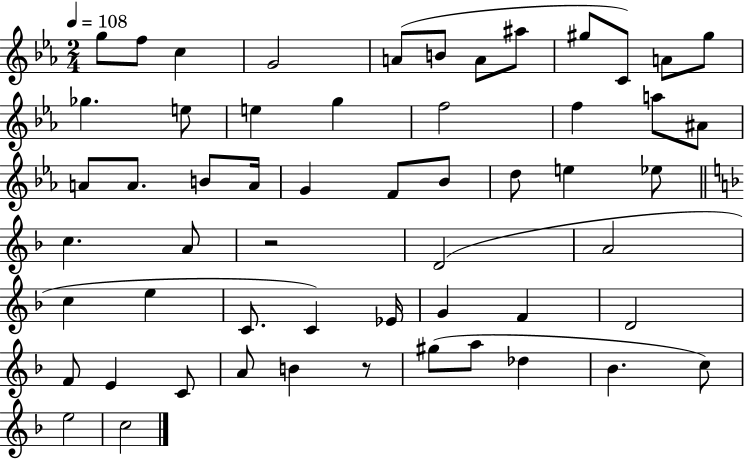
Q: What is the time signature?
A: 2/4